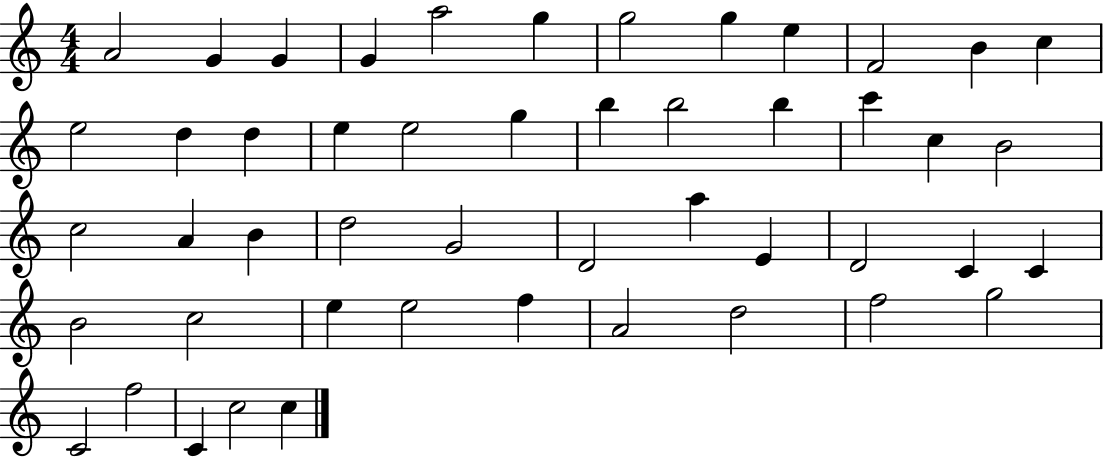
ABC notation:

X:1
T:
M:4/4
L:1/8
K:C
A4 G2 G2 | G2 a4 g2 | g4 g2 e2 | F4 B2 c2 |
e4 d2 d2 | e2 e4 g2 | b2 b4 b2 | c'2 c2 B4 |
c4 A2 B2 | d4 G4 | D4 a2 E2 | D4 C2 C2 |
B4 c4 | e2 e4 f2 | A4 d4 | f4 g4 |
C4 f4 | C2 c4 c2 |]